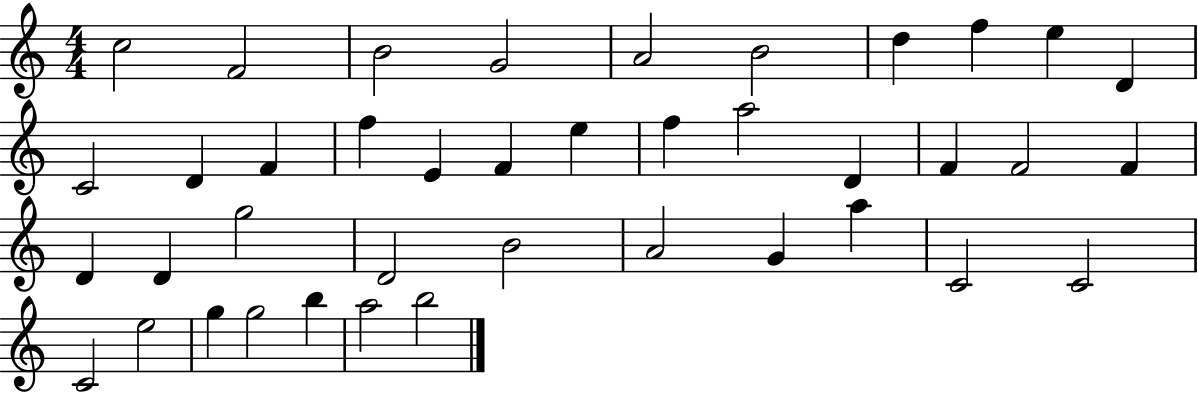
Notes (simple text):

C5/h F4/h B4/h G4/h A4/h B4/h D5/q F5/q E5/q D4/q C4/h D4/q F4/q F5/q E4/q F4/q E5/q F5/q A5/h D4/q F4/q F4/h F4/q D4/q D4/q G5/h D4/h B4/h A4/h G4/q A5/q C4/h C4/h C4/h E5/h G5/q G5/h B5/q A5/h B5/h